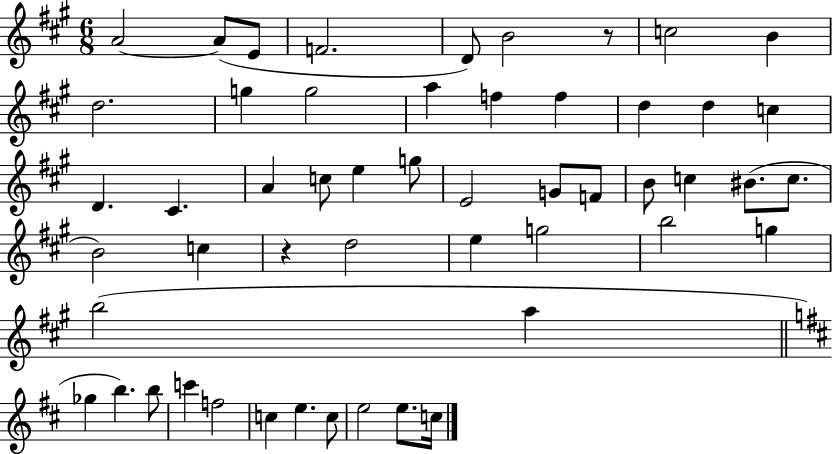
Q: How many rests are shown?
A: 2